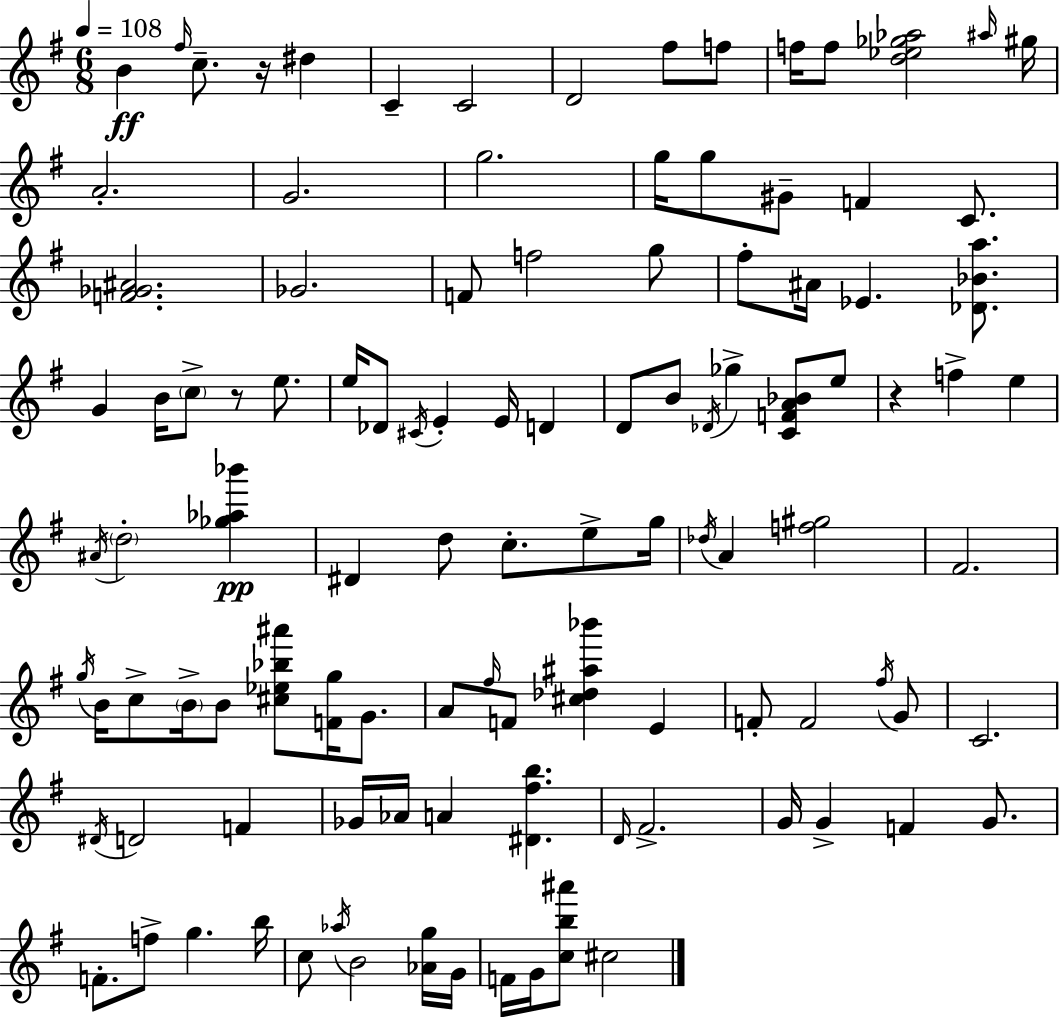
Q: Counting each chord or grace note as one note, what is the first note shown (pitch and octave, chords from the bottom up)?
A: B4